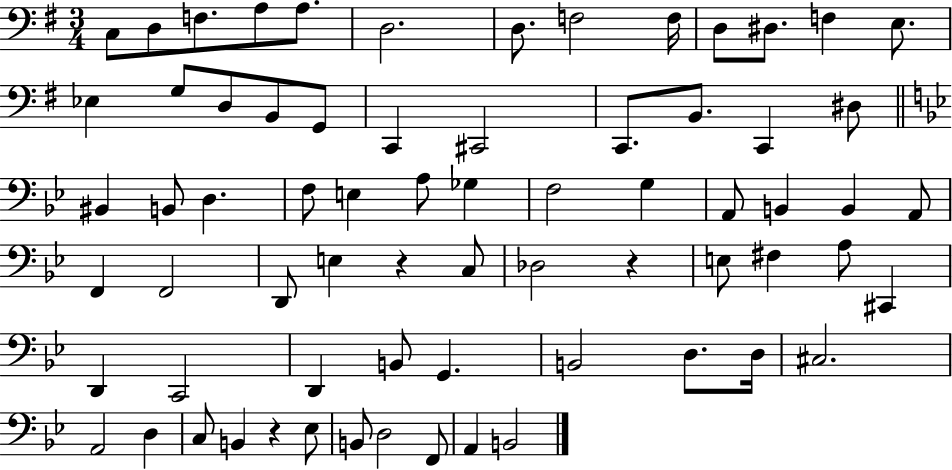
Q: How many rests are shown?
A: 3